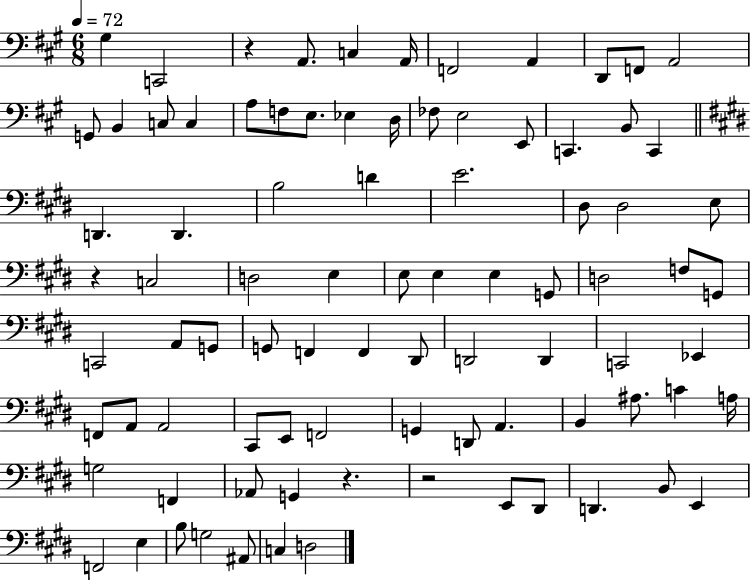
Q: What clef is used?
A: bass